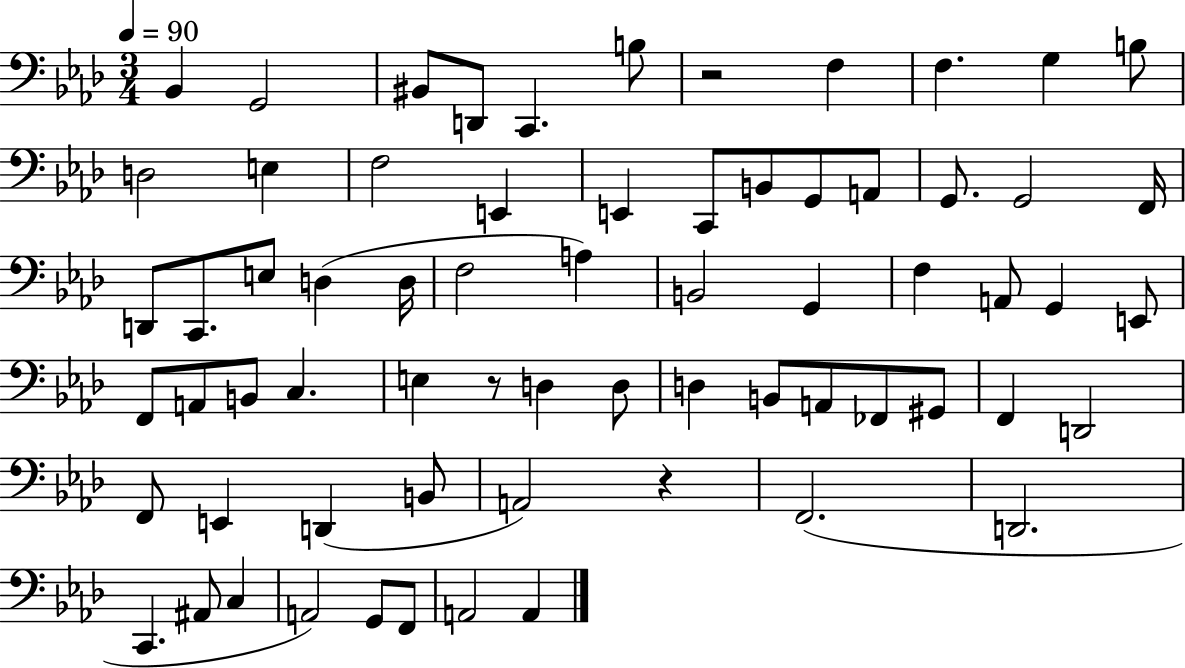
Bb2/q G2/h B#2/e D2/e C2/q. B3/e R/h F3/q F3/q. G3/q B3/e D3/h E3/q F3/h E2/q E2/q C2/e B2/e G2/e A2/e G2/e. G2/h F2/s D2/e C2/e. E3/e D3/q D3/s F3/h A3/q B2/h G2/q F3/q A2/e G2/q E2/e F2/e A2/e B2/e C3/q. E3/q R/e D3/q D3/e D3/q B2/e A2/e Fb2/e G#2/e F2/q D2/h F2/e E2/q D2/q B2/e A2/h R/q F2/h. D2/h. C2/q. A#2/e C3/q A2/h G2/e F2/e A2/h A2/q